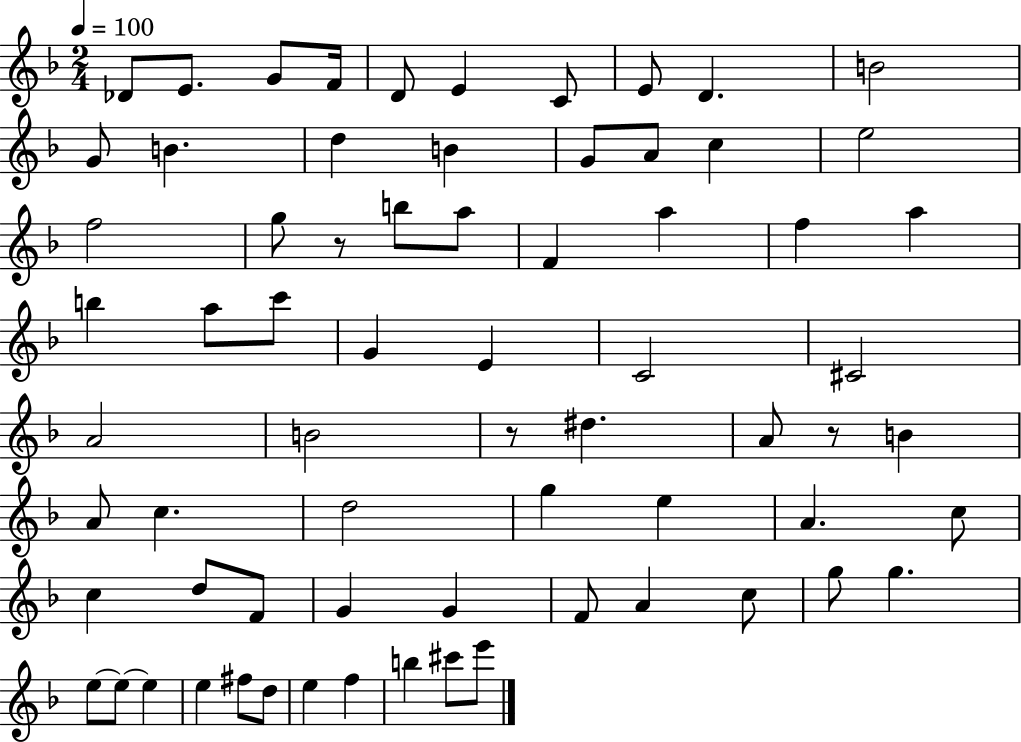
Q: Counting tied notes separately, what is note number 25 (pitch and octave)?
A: F5